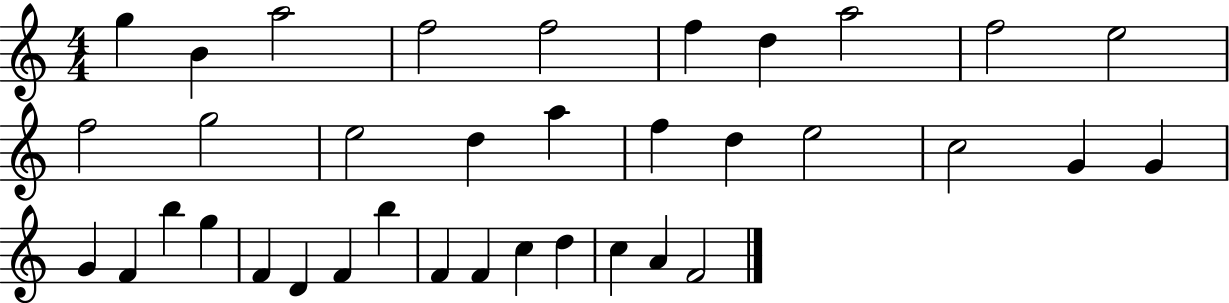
G5/q B4/q A5/h F5/h F5/h F5/q D5/q A5/h F5/h E5/h F5/h G5/h E5/h D5/q A5/q F5/q D5/q E5/h C5/h G4/q G4/q G4/q F4/q B5/q G5/q F4/q D4/q F4/q B5/q F4/q F4/q C5/q D5/q C5/q A4/q F4/h